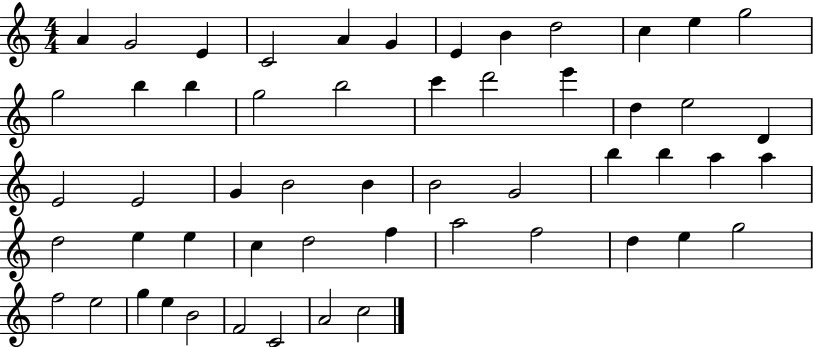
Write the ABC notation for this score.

X:1
T:
M:4/4
L:1/8
K:C
A2 G4 E2 | C4 A2 G2 | E2 B2 d4 | c2 e2 g4 |
g4 b2 b2 | g4 b4 | c'2 d'4 e'2 | d2 e4 D2 |
E4 E4 | G2 B4 B2 | B4 G4 | b2 b2 a2 a2 |
d4 e2 e2 | c2 d4 f2 | a4 f4 | d2 e2 g4 |
f4 e4 | g2 e2 B4 | F4 C4 | A4 c4 |]